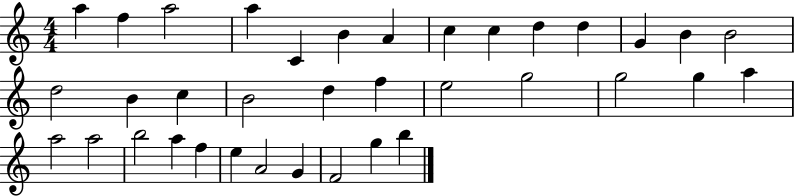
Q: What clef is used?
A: treble